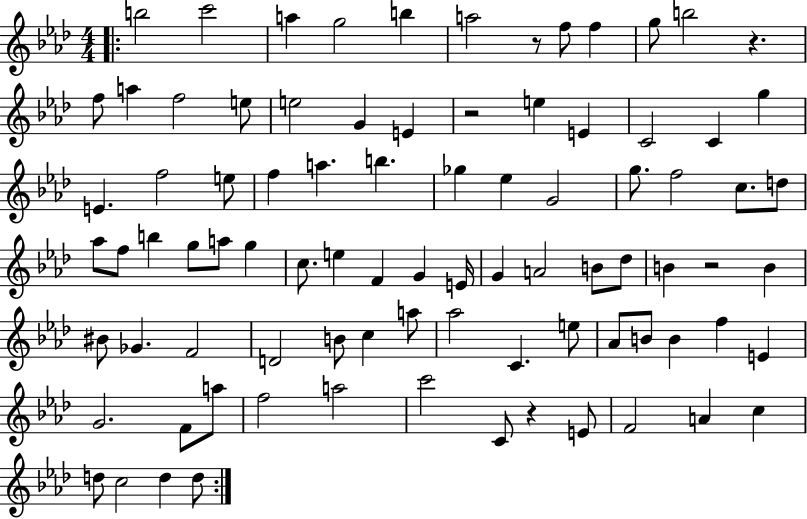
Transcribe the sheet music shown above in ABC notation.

X:1
T:
M:4/4
L:1/8
K:Ab
|: =b4 c'4 | =a2 g4 =b2 | =a4 z f f2 | g =b4 z3 |
f =a2 f4 =e | =e4 G2 =E2 | z4 =e2 =E2 | C4 C2 g2 |
=E3 f4 =e | f2 =a3 =b3 | _g2 e2 =G4 | g3/2 f4 c3/2 =d |
a f =b2 g =a g2 | c3/2 =e2 F2 G2 =E/2 | G2 =A4 =B d | =B2 z4 =B2 |
^B _G3 F4 | =D4 =B c2 =a | a4 C3 =e | A =B =B2 f2 =E2 |
G6 F =a | f4 =a4 | c'4 C z2 =E | F4 =A2 c2 |
=d c4 =d2 =d :|